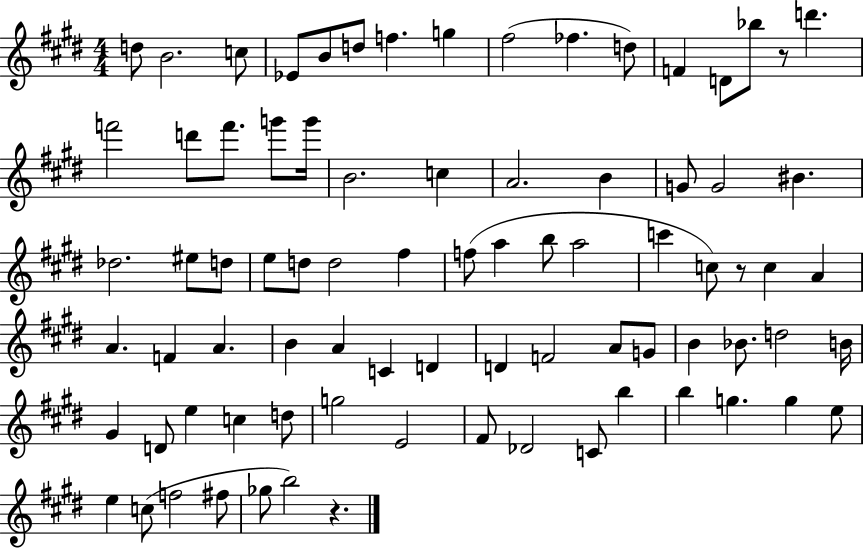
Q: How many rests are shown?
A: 3